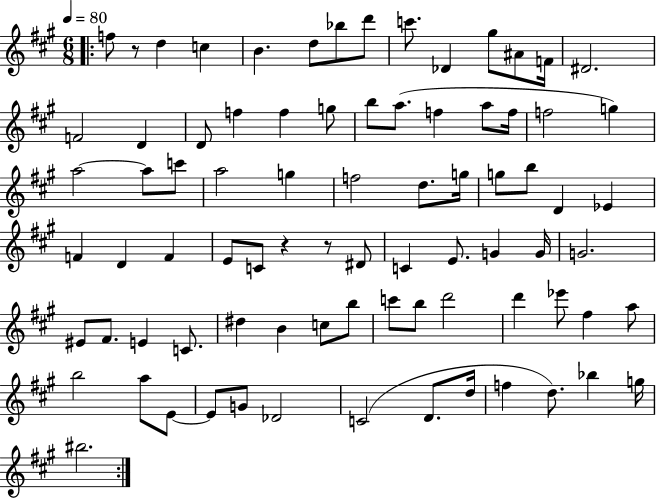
X:1
T:
M:6/8
L:1/8
Q:1/4=80
K:A
|: =f z d2 =c2 | B3 d _b d' | =c'3/2 _D2 g ^A =F/2 | ^D6 |
=F4 D2 | D =f2 =f2 =g | b (a3/2 =f2 a =f/2 | =f4 =g2) |
a4- a =c' | a4 =g2 | =f4 d3/2 =g/2 | =g b D2 _E2 |
=F2 D2 =F2 | E =C z2 z ^D | =C2 E3/2 =G2 =G/2 | =G6 |
^E F3/2 =E2 =C3/2 | ^d2 B2 =c b | =c' b d'4 | d'2 _e' f2 a |
b4 a E- | E =G _D4 | (=C4 D3/2 d/2 | =f2 d3/2) _b2 =g/2 |
^b6 :|